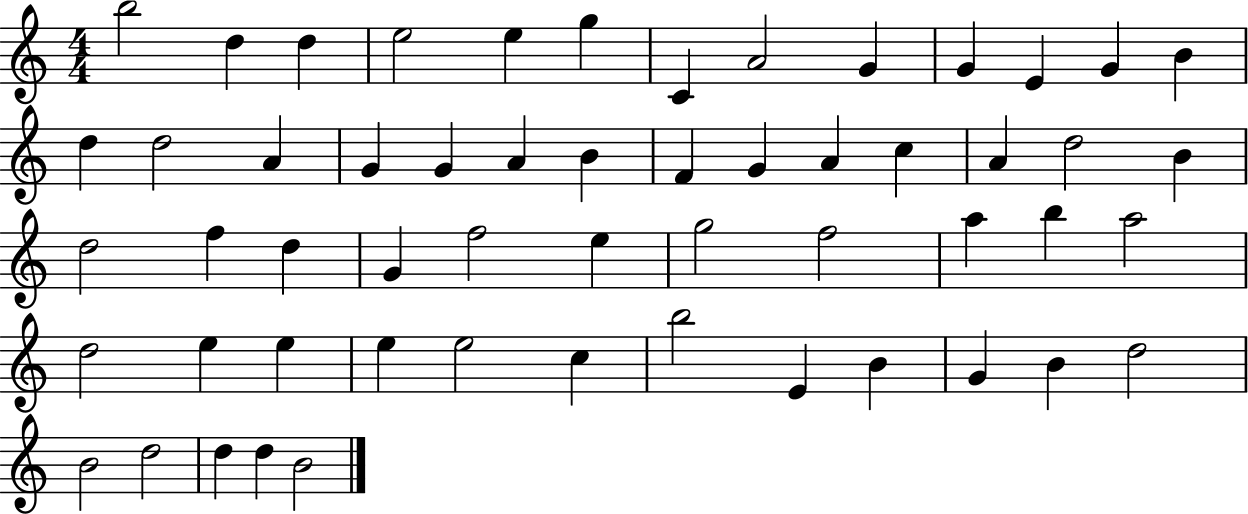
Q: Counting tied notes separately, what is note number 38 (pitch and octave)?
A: A5